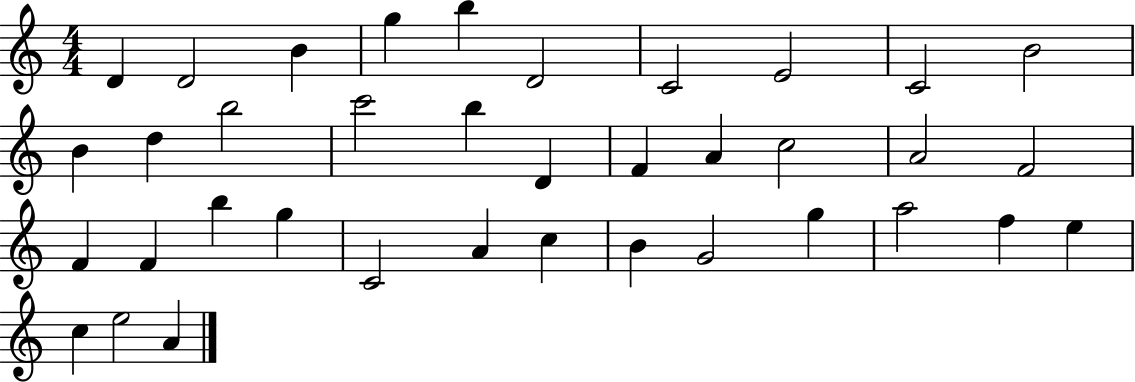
{
  \clef treble
  \numericTimeSignature
  \time 4/4
  \key c \major
  d'4 d'2 b'4 | g''4 b''4 d'2 | c'2 e'2 | c'2 b'2 | \break b'4 d''4 b''2 | c'''2 b''4 d'4 | f'4 a'4 c''2 | a'2 f'2 | \break f'4 f'4 b''4 g''4 | c'2 a'4 c''4 | b'4 g'2 g''4 | a''2 f''4 e''4 | \break c''4 e''2 a'4 | \bar "|."
}